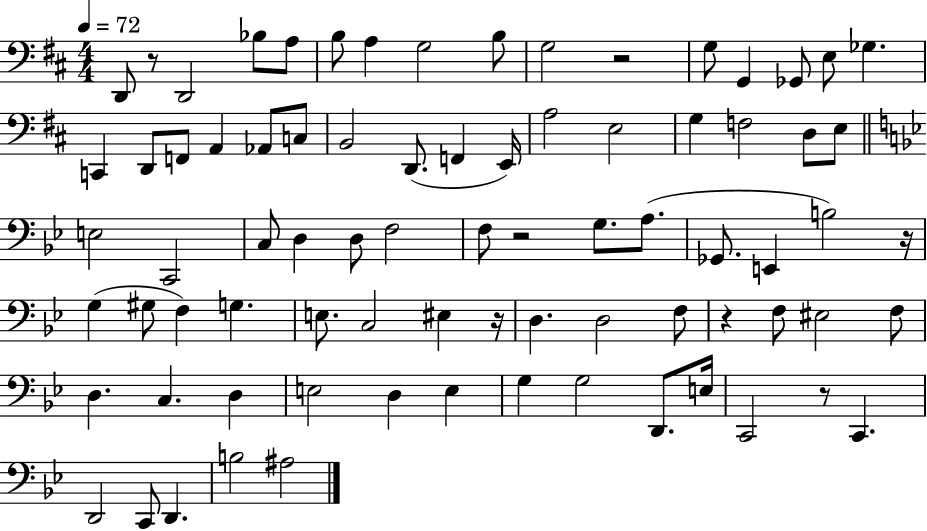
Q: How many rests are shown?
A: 7